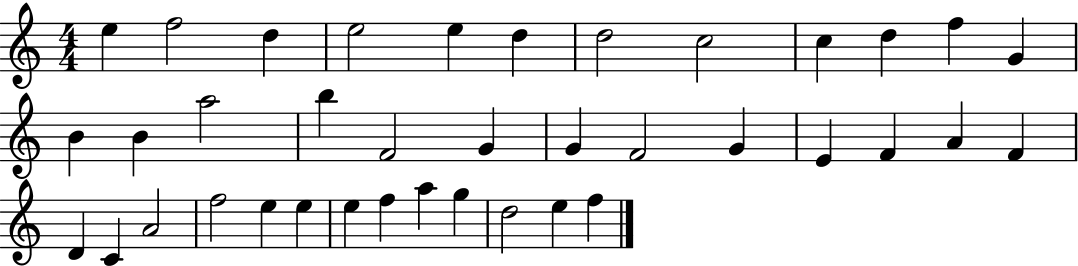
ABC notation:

X:1
T:
M:4/4
L:1/8
K:C
e2 f4 d2 | e4 e2 d2 | d4 c4 | c2 d2 f2 G2 |
B2 B2 a4 | b2 F4 G2 | G2 F4 G2 | E2 F2 A2 F2 |
D2 C2 A4 | f4 e2 e2 | e2 f2 a2 g2 | d4 e2 f2 |]